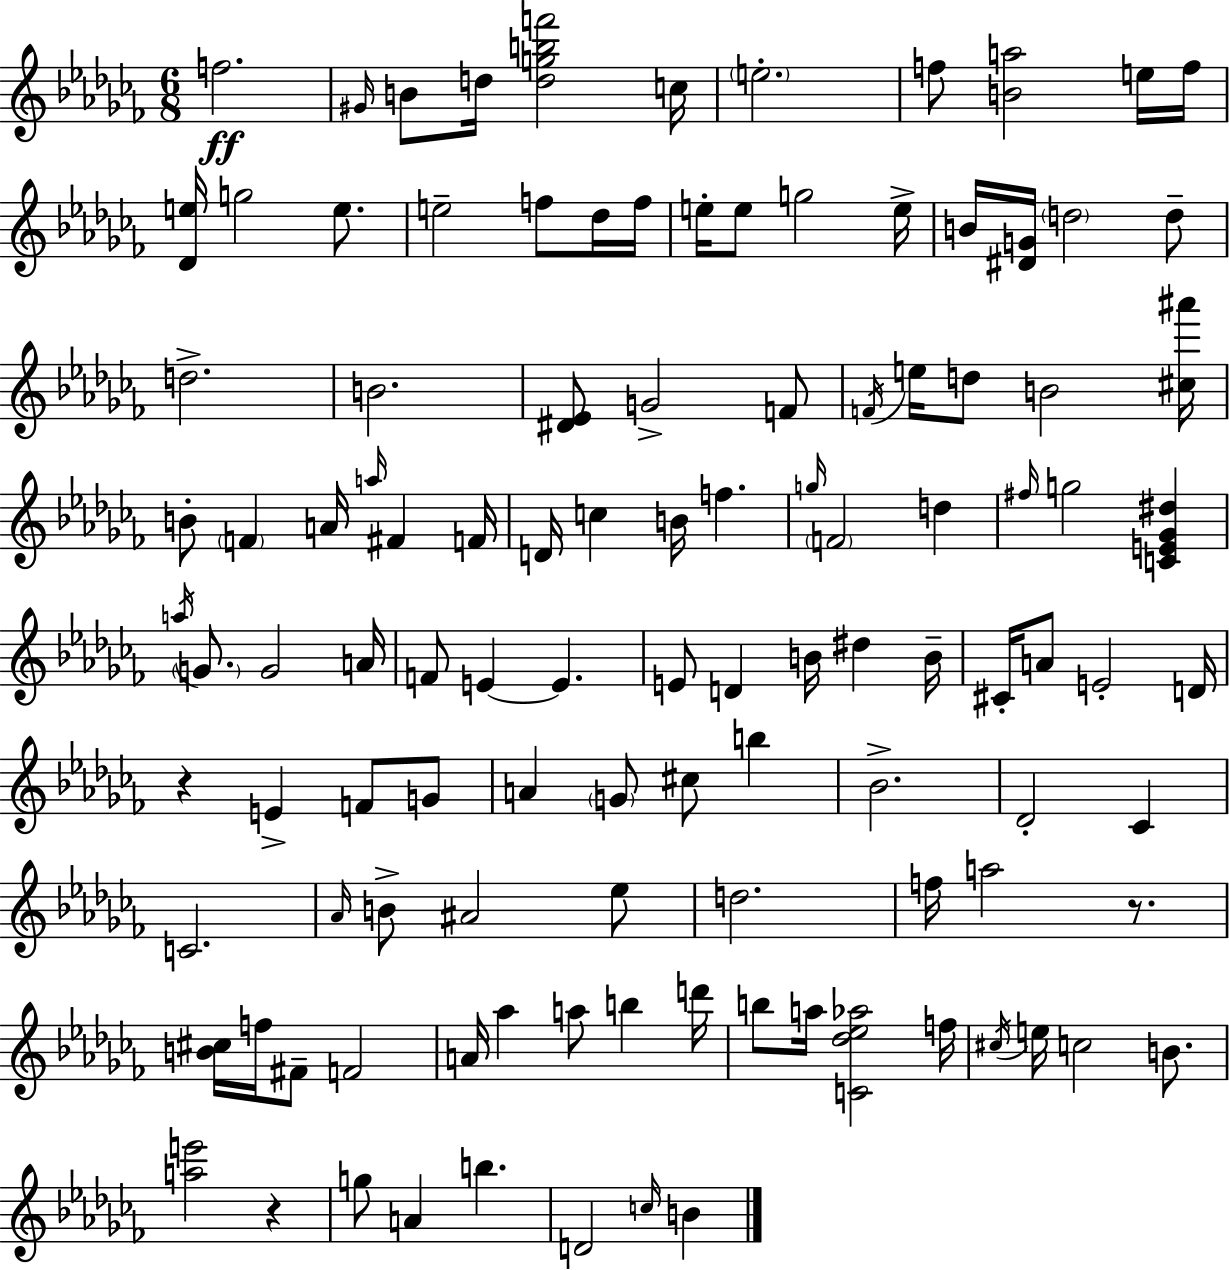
{
  \clef treble
  \numericTimeSignature
  \time 6/8
  \key aes \minor
  f''2.\ff | \grace { gis'16 } b'8 d''16 <d'' g'' b'' f'''>2 c''16 | \parenthesize e''2.-. | f''8 <b' a''>2 e''16 f''16 | \break <des' e''>16 g''2 e''8. | e''2-- f''8 des''16 f''16 | e''16-. e''8 g''2 e''16-> | b'16 <dis' g'>16 \parenthesize d''2 d''8-- | \break d''2.-> | b'2. | <dis' ees'>8 g'2-> f'8 | \acciaccatura { f'16 } e''16 d''8 b'2 <cis'' ais'''>16 | \break b'8-. \parenthesize f'4 a'16 \grace { a''16 } fis'4 f'16 | d'16 c''4 b'16 f''4. | \grace { g''16 } \parenthesize f'2 d''4 | \grace { fis''16 } g''2 <c' e' ges' dis''>4 | \break \acciaccatura { a''16 } \parenthesize g'8. g'2 a'16 | f'8 e'4~ e'4. | e'8 d'4 b'16 dis''4 b'16-- | cis'16-. a'8 e'2-. d'16 | \break r4 e'4-> f'8 g'8 | a'4 \parenthesize g'8 cis''8 b''4 | bes'2.-> | des'2-. ces'4 | \break c'2. | \grace { aes'16 } b'8-> ais'2 ees''8 | d''2. | f''16 a''2 r8. | \break <b' cis''>16 f''16 fis'8-- f'2 | a'16 aes''4 a''8 b''4 d'''16 | b''8 a''16 <c' des'' ees'' aes''>2 f''16 | \acciaccatura { cis''16 } e''16 c''2 b'8. | \break <a'' e'''>2 r4 | g''8 a'4 b''4. | d'2 \grace { c''16 } b'4 | \bar "|."
}